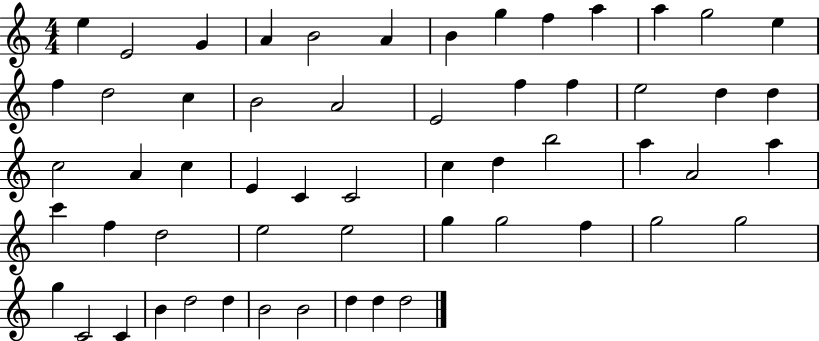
{
  \clef treble
  \numericTimeSignature
  \time 4/4
  \key c \major
  e''4 e'2 g'4 | a'4 b'2 a'4 | b'4 g''4 f''4 a''4 | a''4 g''2 e''4 | \break f''4 d''2 c''4 | b'2 a'2 | e'2 f''4 f''4 | e''2 d''4 d''4 | \break c''2 a'4 c''4 | e'4 c'4 c'2 | c''4 d''4 b''2 | a''4 a'2 a''4 | \break c'''4 f''4 d''2 | e''2 e''2 | g''4 g''2 f''4 | g''2 g''2 | \break g''4 c'2 c'4 | b'4 d''2 d''4 | b'2 b'2 | d''4 d''4 d''2 | \break \bar "|."
}